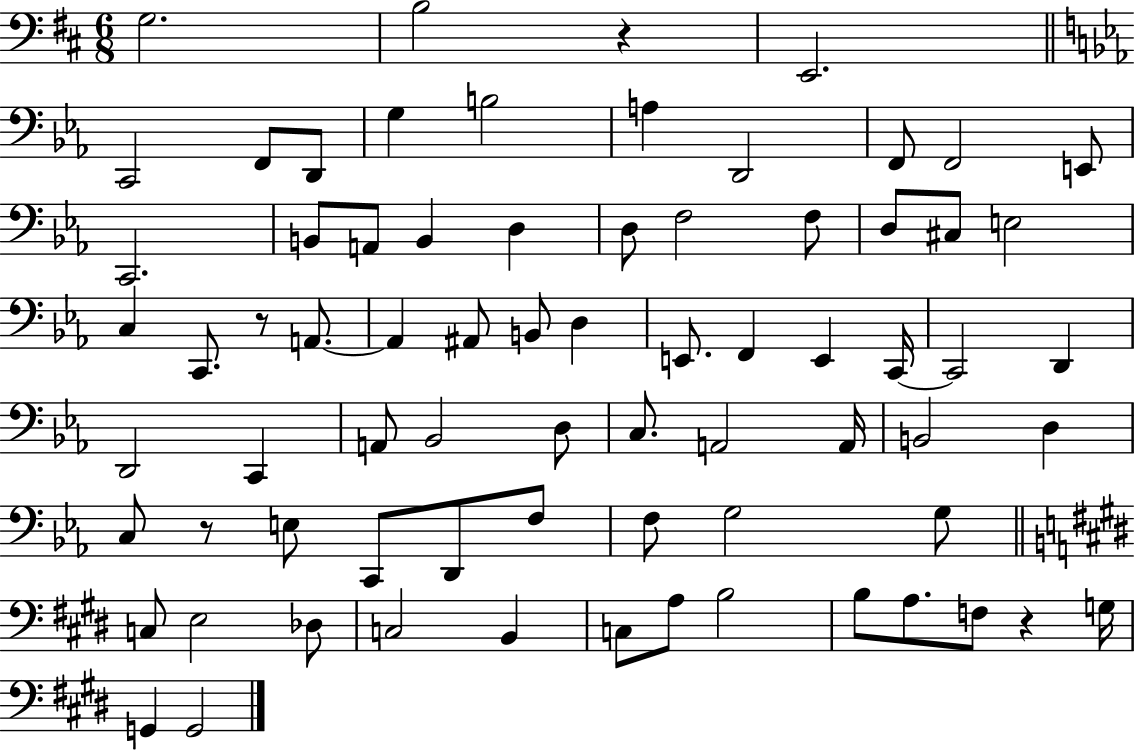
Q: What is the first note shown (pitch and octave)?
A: G3